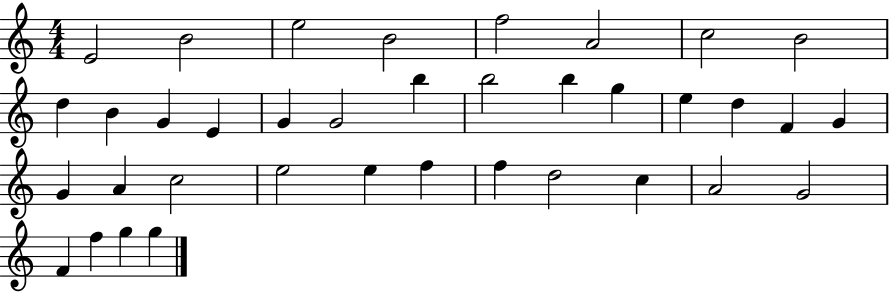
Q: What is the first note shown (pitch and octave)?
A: E4